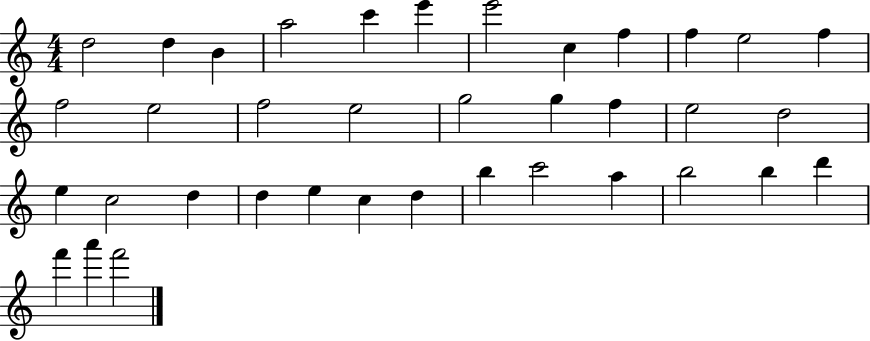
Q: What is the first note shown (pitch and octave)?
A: D5